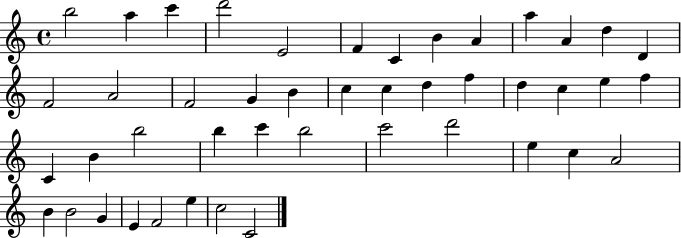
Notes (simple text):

B5/h A5/q C6/q D6/h E4/h F4/q C4/q B4/q A4/q A5/q A4/q D5/q D4/q F4/h A4/h F4/h G4/q B4/q C5/q C5/q D5/q F5/q D5/q C5/q E5/q F5/q C4/q B4/q B5/h B5/q C6/q B5/h C6/h D6/h E5/q C5/q A4/h B4/q B4/h G4/q E4/q F4/h E5/q C5/h C4/h